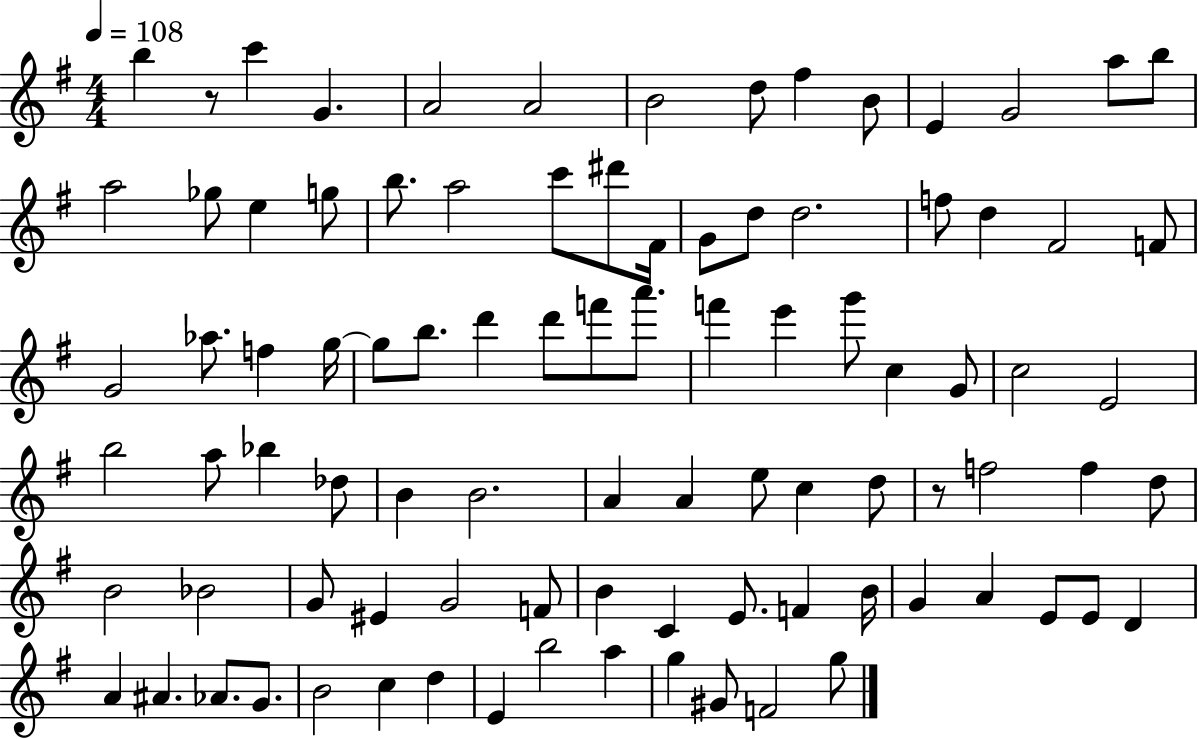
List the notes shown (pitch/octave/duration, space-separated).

B5/q R/e C6/q G4/q. A4/h A4/h B4/h D5/e F#5/q B4/e E4/q G4/h A5/e B5/e A5/h Gb5/e E5/q G5/e B5/e. A5/h C6/e D#6/e F#4/s G4/e D5/e D5/h. F5/e D5/q F#4/h F4/e G4/h Ab5/e. F5/q G5/s G5/e B5/e. D6/q D6/e F6/e A6/e. F6/q E6/q G6/e C5/q G4/e C5/h E4/h B5/h A5/e Bb5/q Db5/e B4/q B4/h. A4/q A4/q E5/e C5/q D5/e R/e F5/h F5/q D5/e B4/h Bb4/h G4/e E#4/q G4/h F4/e B4/q C4/q E4/e. F4/q B4/s G4/q A4/q E4/e E4/e D4/q A4/q A#4/q. Ab4/e. G4/e. B4/h C5/q D5/q E4/q B5/h A5/q G5/q G#4/e F4/h G5/e